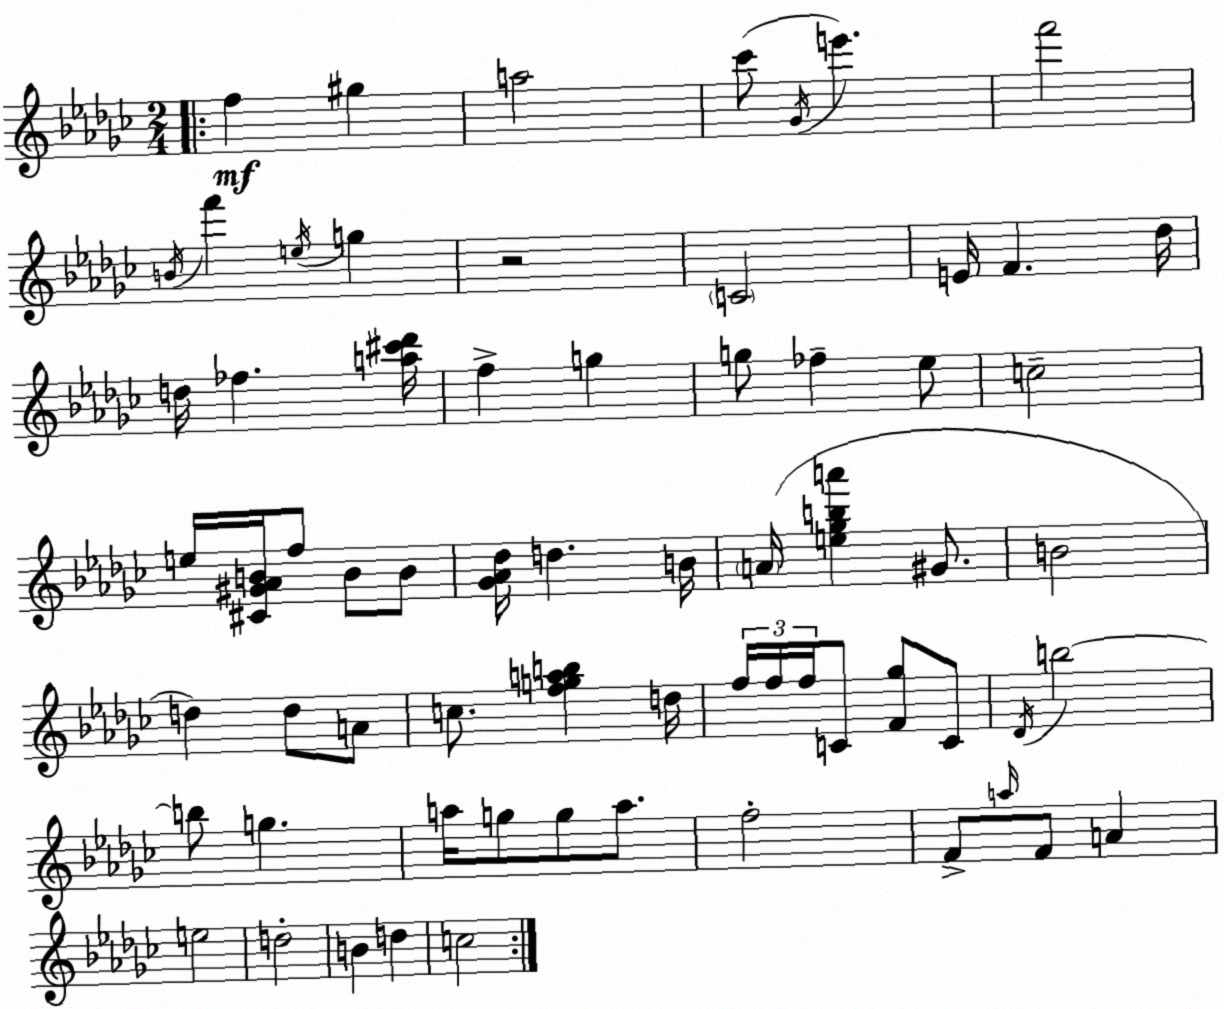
X:1
T:
M:2/4
L:1/8
K:Ebm
|: !mf!f2 ^g2 | =a4 | (c' {/G/2} =e'3) | f'4 |
{/=B/2} f'2 {/=e/2} =g2 | z4 | =C4 | =E/2 F3 d/2 |
=d/2 _f3 [=a^c'_d']/2 | !accent!f2 =g2 | =g !tenuto!_f2 e | !tenuto!=c4 |
=e/2 [^C^GA=B]/2 f =B =B | [GAd]/2 =d3 =B/2 | (=A/2 [=eg=b=a']2 ^G3/2 | =B4 |
=d2) =d =A | =c3/2 [f=g=a=b]2 =d/2 | (3f/2 f/2 f/2 =C [Fg] =C | {/D/2} =b4- |
=b =g3 | =a/2 =g =g =a3/2 | .f4 | !accent!F {=a/2} F =A2 |
=e4 | .=d4 | =B2 =d2 | =c4 :|